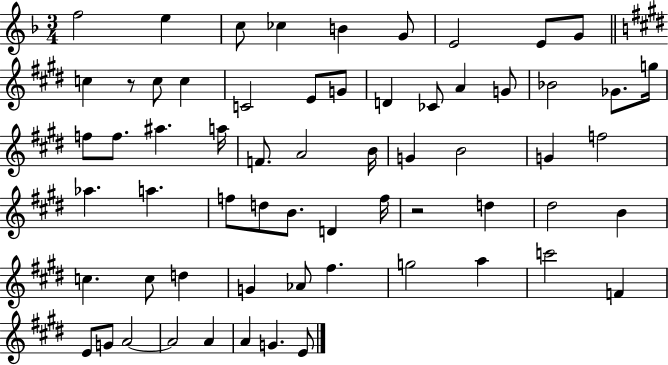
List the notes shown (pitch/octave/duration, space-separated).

F5/h E5/q C5/e Cb5/q B4/q G4/e E4/h E4/e G4/e C5/q R/e C5/e C5/q C4/h E4/e G4/e D4/q Cb4/e A4/q G4/e Bb4/h Gb4/e. G5/s F5/e F5/e. A#5/q. A5/s F4/e. A4/h B4/s G4/q B4/h G4/q F5/h Ab5/q. A5/q. F5/e D5/e B4/e. D4/q F5/s R/h D5/q D#5/h B4/q C5/q. C5/e D5/q G4/q Ab4/e F#5/q. G5/h A5/q C6/h F4/q E4/e G4/e A4/h A4/h A4/q A4/q G4/q. E4/e